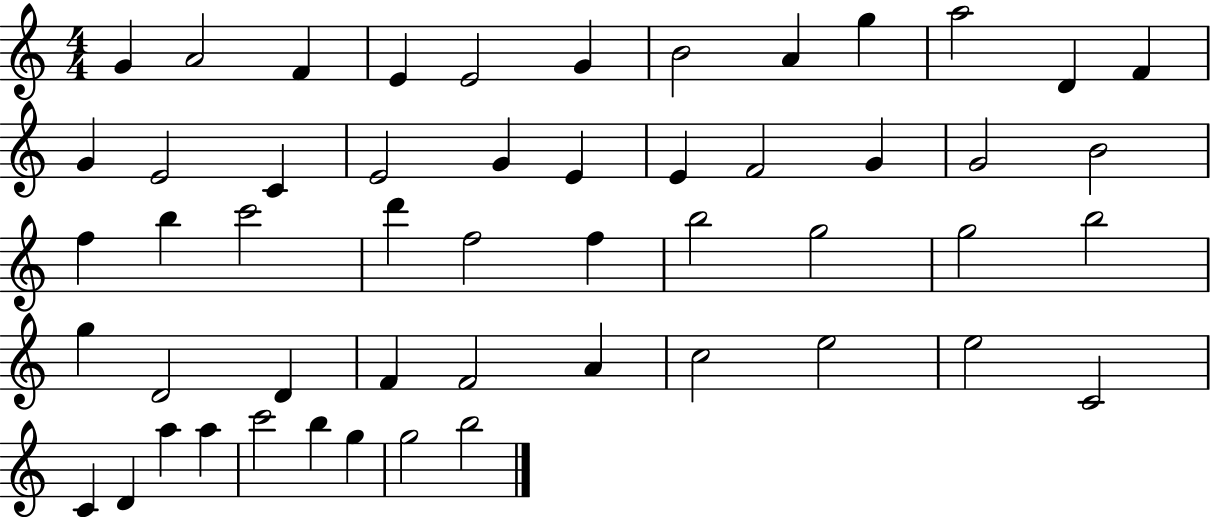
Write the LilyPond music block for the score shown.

{
  \clef treble
  \numericTimeSignature
  \time 4/4
  \key c \major
  g'4 a'2 f'4 | e'4 e'2 g'4 | b'2 a'4 g''4 | a''2 d'4 f'4 | \break g'4 e'2 c'4 | e'2 g'4 e'4 | e'4 f'2 g'4 | g'2 b'2 | \break f''4 b''4 c'''2 | d'''4 f''2 f''4 | b''2 g''2 | g''2 b''2 | \break g''4 d'2 d'4 | f'4 f'2 a'4 | c''2 e''2 | e''2 c'2 | \break c'4 d'4 a''4 a''4 | c'''2 b''4 g''4 | g''2 b''2 | \bar "|."
}